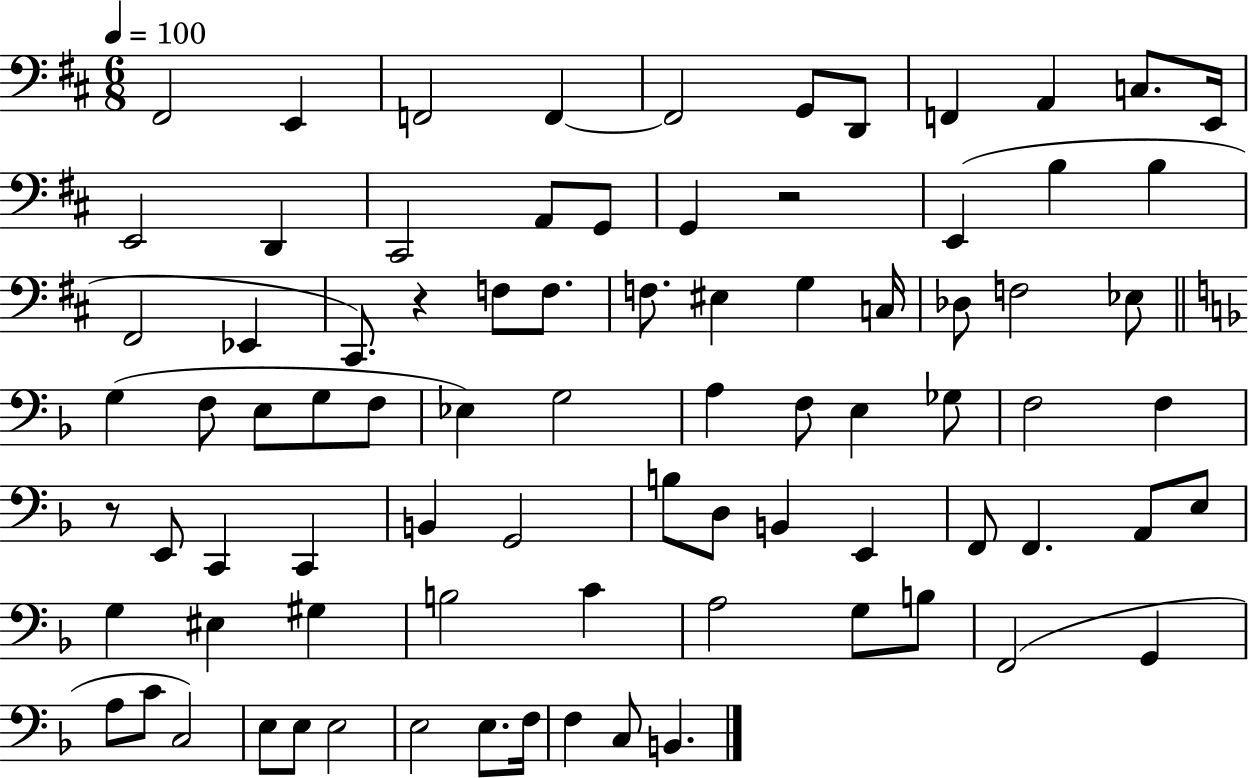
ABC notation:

X:1
T:
M:6/8
L:1/8
Q:1/4=100
K:D clef=bass
F,,4 E,,2 | =F,,4 =F,,2- | =F,,4 G,, D,, | =F,,2 A,,2 =C,3/2 E,,/2 |
E,,4 D,,2 | C,,4 A,, G,, | G,,2 z4 | (E,,2 B,2 B,2 |
F,,4 _E,,2 | C,,3/2) z2 =F, =F,3/2 | =F,3/2 ^E,2 G,2 =C,/2 | _D, =F,4 _E, ||
K:Dm clef=bass
(G,2 F, E, G, F, | _E,2) G,4 | A,2 F, E,2 _G, | F,4 F,2 |
z E,, C,,2 C,,2 | =B,,2 G,,4 | =B, D, =B,,2 E,,2 | F,, F,,3 A,, E, |
G,2 ^E,2 ^G,2 | =B,4 C2 | A,4 G, =B, | (F,,4 G,,2 |
A, C C,4) | E, E, E,4 | E,4 E,3/2 F,/2 | F,2 C, =B,,3 |]